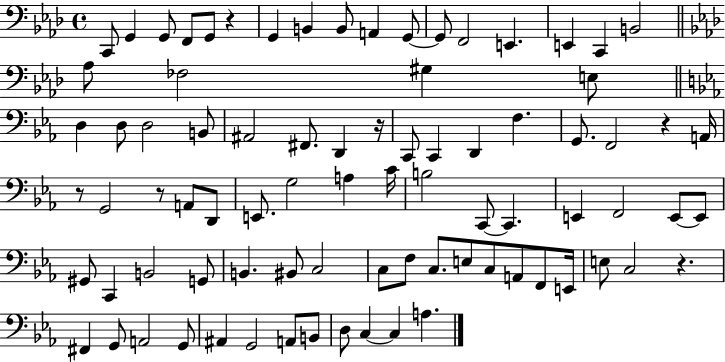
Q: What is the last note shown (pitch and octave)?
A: A3